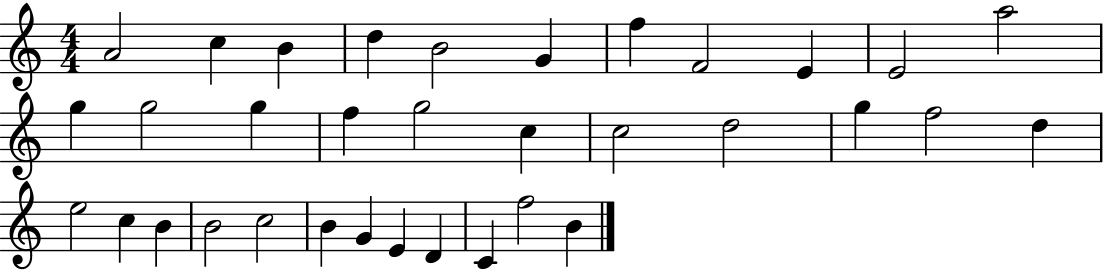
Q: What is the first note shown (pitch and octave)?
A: A4